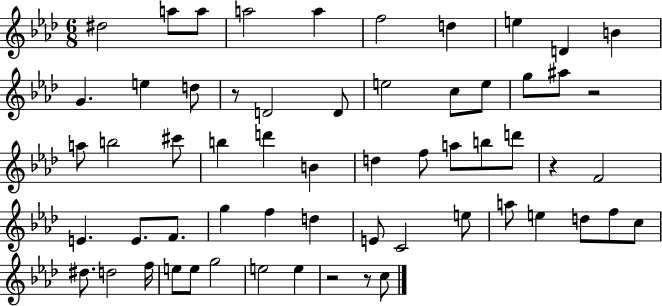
D#5/h A5/e A5/e A5/h A5/q F5/h D5/q E5/q D4/q B4/q G4/q. E5/q D5/e R/e D4/h D4/e E5/h C5/e E5/e G5/e A#5/e R/h A5/e B5/h C#6/e B5/q D6/q B4/q D5/q F5/e A5/e B5/e D6/e R/q F4/h E4/q. E4/e. F4/e. G5/q F5/q D5/q E4/e C4/h E5/e A5/e E5/q D5/e F5/e C5/e D#5/e. D5/h F5/s E5/e E5/e G5/h E5/h E5/q R/h R/e C5/e